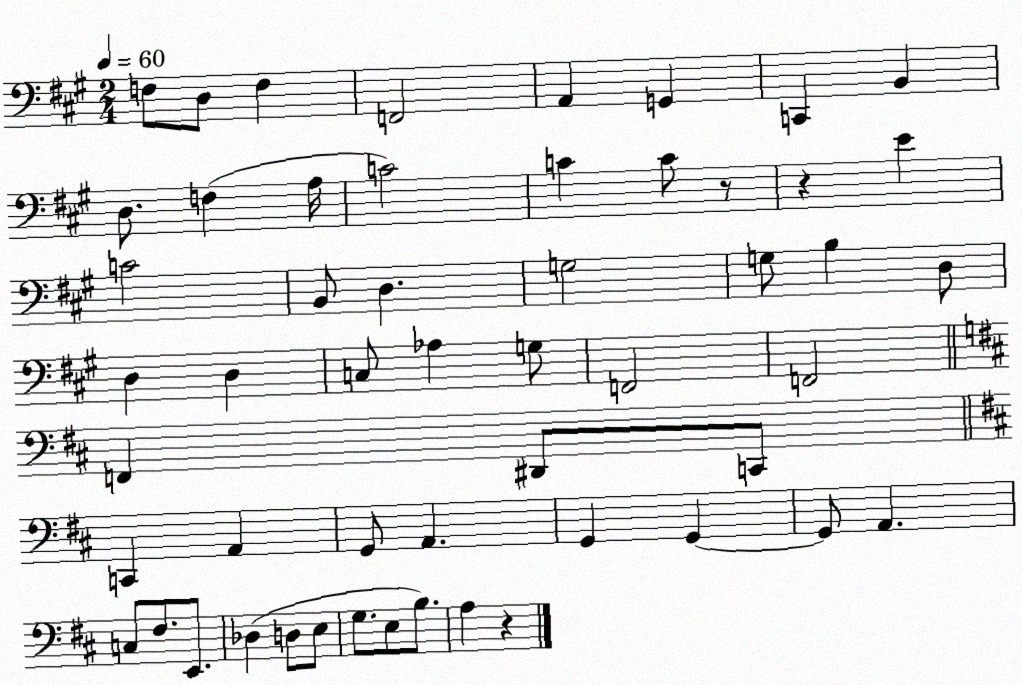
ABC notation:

X:1
T:
M:2/4
L:1/8
Q:1/4=60
K:A clef=bass
=F, D, =F,2 | =F,,4 | A,,2 =G,,2 | =C,,2 B,,2 |
D,3/2 (=F,2 A,/2 | =C4) | =C2 =C z | z2 E2 |
=C4 | B,, D,3 | =G,4 | =G, B,2 D, |
D,2 D,2 | =C, _A,2 =G, | =F,,4 | =F,,4 ||
K:Bm clef=bass
=F,,2 ^D,, =C,, ||
K:Bm clef=bass
=C,,2 A,,2 | G,, A,,3 | G,,2 G,,2- | G,, A,,3 |
=C, F,3/2 E,,3/2 | (_D,2 =D, E, | G,3/2 E, B,3/2) | A,2 z2 |]